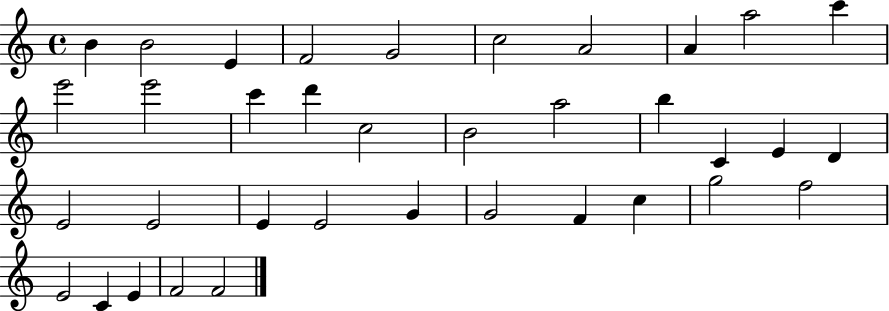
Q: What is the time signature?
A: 4/4